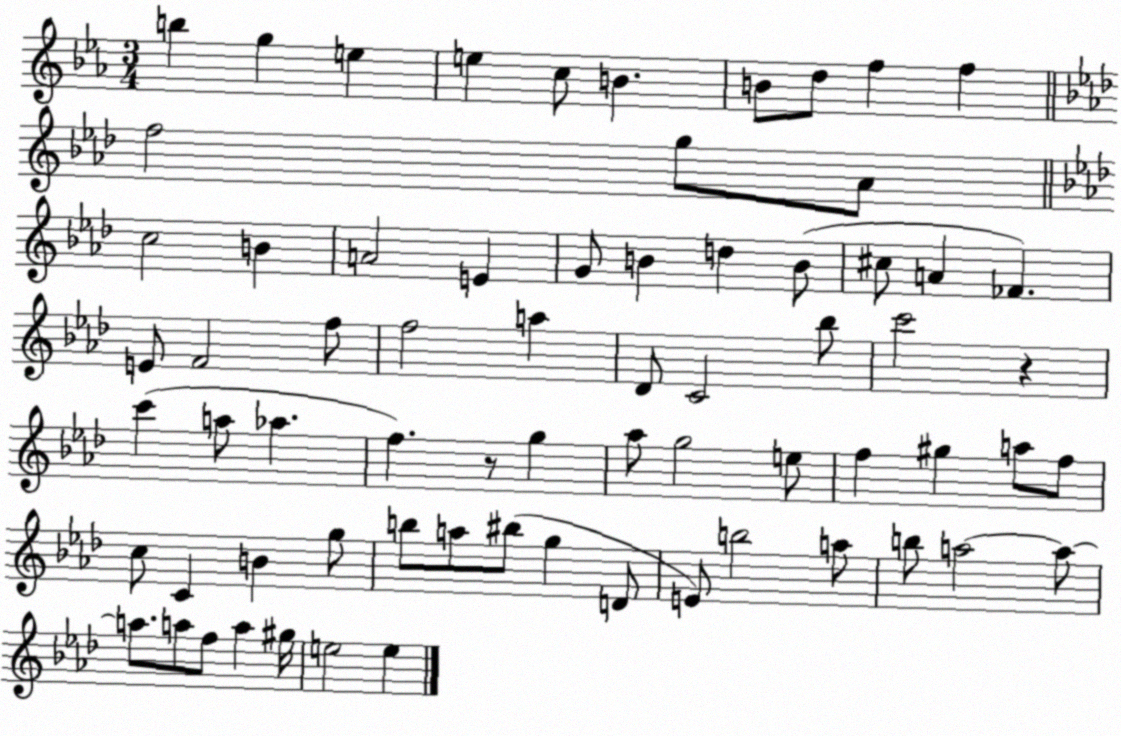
X:1
T:
M:3/4
L:1/8
K:Eb
=b2 g2 =e2 | =e2 c =B3 | =B d f2 f2 ||
K:Fm
f4 g A ||
K:Ab
c4 =B2 | =A4 =E2 | G =B2 =d2 (=B | ^c =A2 _F3) |
=E F4 f | f4 =a2 | D C4 b | c'4 z2 |
(c'2 =a _a3 | f3) z g2 | a g4 =e | f2 ^g2 =a f |
c C2 =B2 g | =b =a (^b g2 =D | =E) =b4 =a | =b =a4- =a- |
=a3/2 =a f =a2 ^g/2 | =e4 =e2 |]